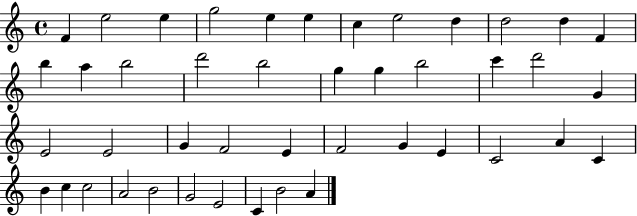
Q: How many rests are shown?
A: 0